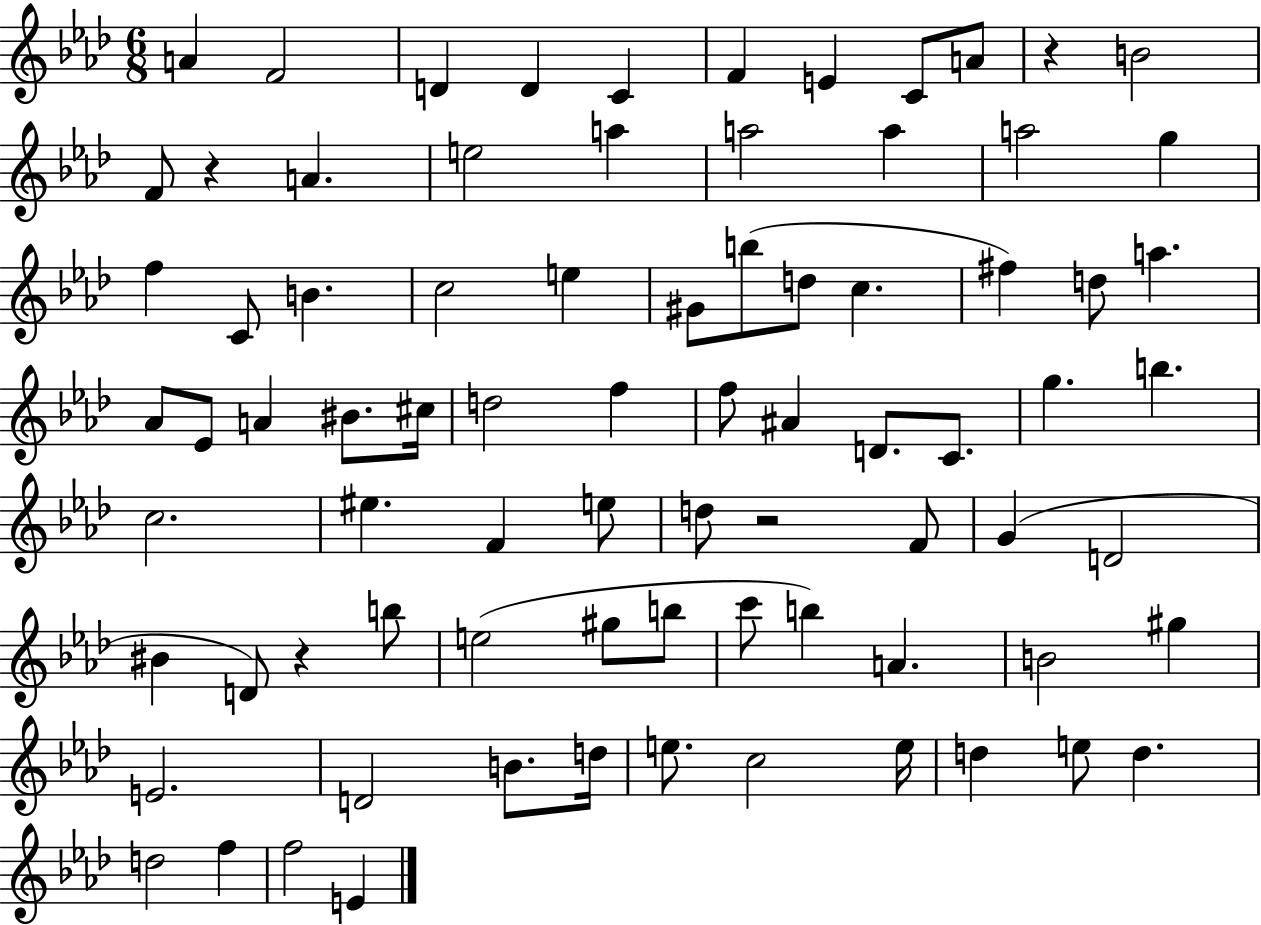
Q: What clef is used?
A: treble